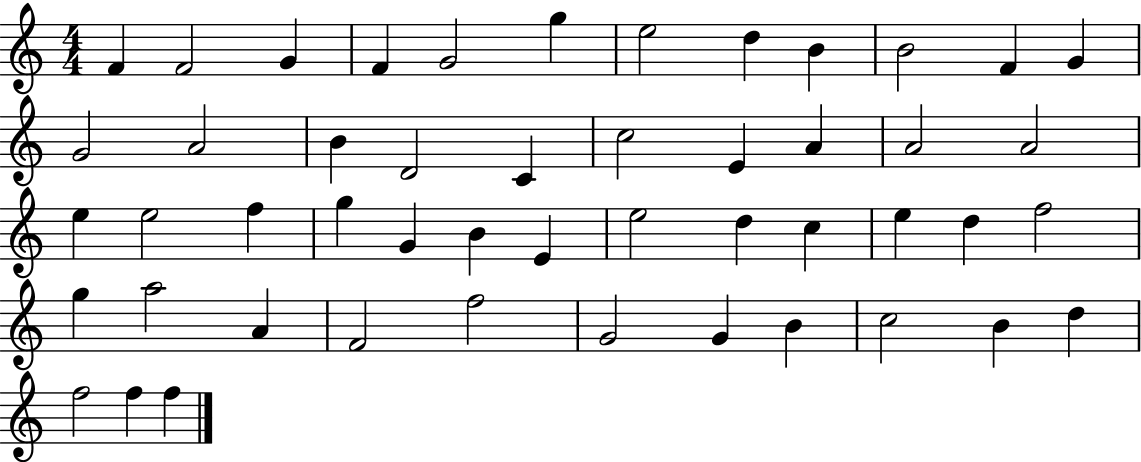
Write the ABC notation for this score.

X:1
T:
M:4/4
L:1/8
K:C
F2 F4 G2 | F2 G4 g2 | e4 d2 B2 | B4 F2 G2 |
G4 A4 | B2 D4 C2 | c4 E2 A2 | A4 A4 |
e2 e4 f2 | g2 G2 B2 E2 | e4 d2 c2 | e2 d2 f4 |
g2 a4 A2 | F4 f4 | G4 G2 B2 | c4 B2 d2 |
f4 f2 f2 |]